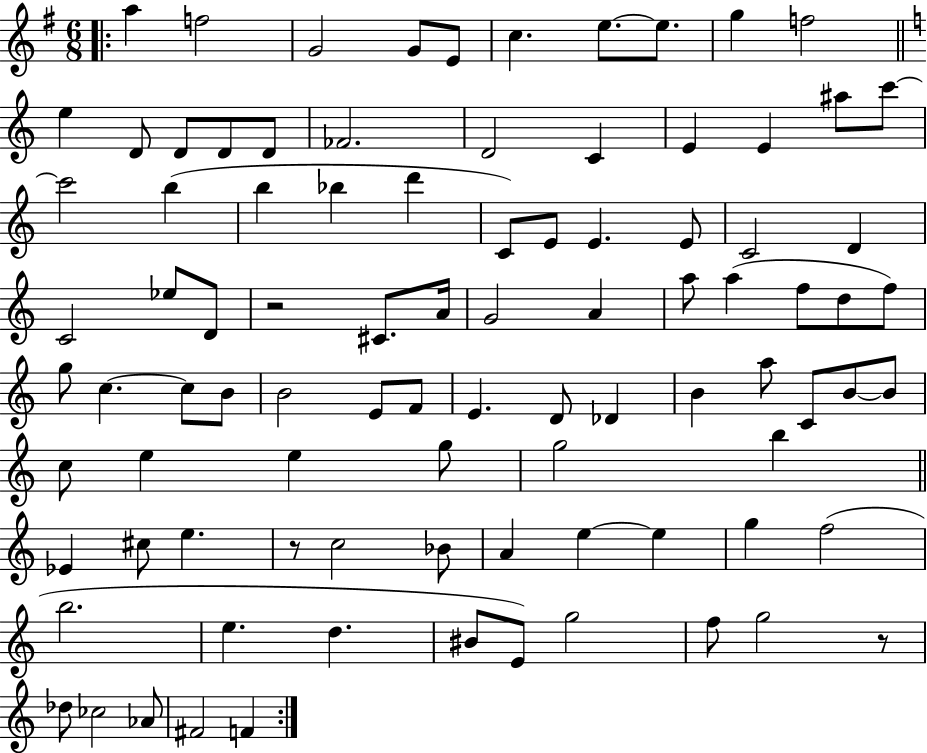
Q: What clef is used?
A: treble